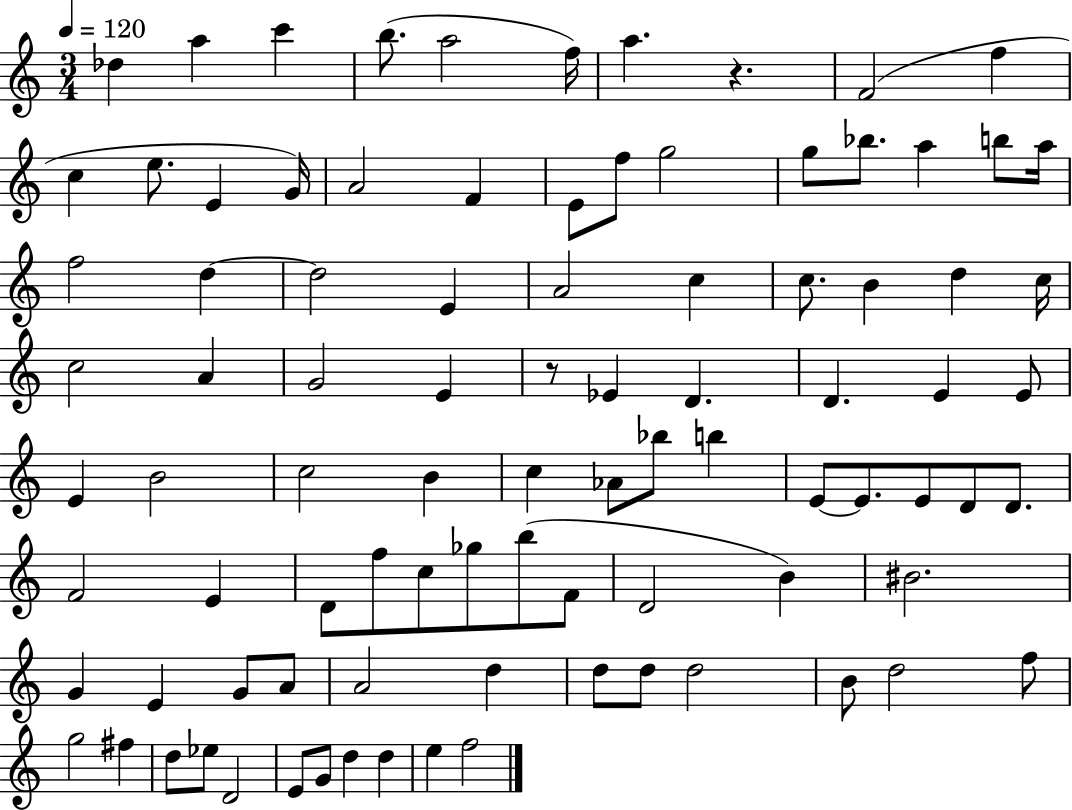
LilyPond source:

{
  \clef treble
  \numericTimeSignature
  \time 3/4
  \key c \major
  \tempo 4 = 120
  des''4 a''4 c'''4 | b''8.( a''2 f''16) | a''4. r4. | f'2( f''4 | \break c''4 e''8. e'4 g'16) | a'2 f'4 | e'8 f''8 g''2 | g''8 bes''8. a''4 b''8 a''16 | \break f''2 d''4~ | d''2 e'4 | a'2 c''4 | c''8. b'4 d''4 c''16 | \break c''2 a'4 | g'2 e'4 | r8 ees'4 d'4. | d'4. e'4 e'8 | \break e'4 b'2 | c''2 b'4 | c''4 aes'8 bes''8 b''4 | e'8~ e'8. e'8 d'8 d'8. | \break f'2 e'4 | d'8 f''8 c''8 ges''8 b''8( f'8 | d'2 b'4) | bis'2. | \break g'4 e'4 g'8 a'8 | a'2 d''4 | d''8 d''8 d''2 | b'8 d''2 f''8 | \break g''2 fis''4 | d''8 ees''8 d'2 | e'8 g'8 d''4 d''4 | e''4 f''2 | \break \bar "|."
}